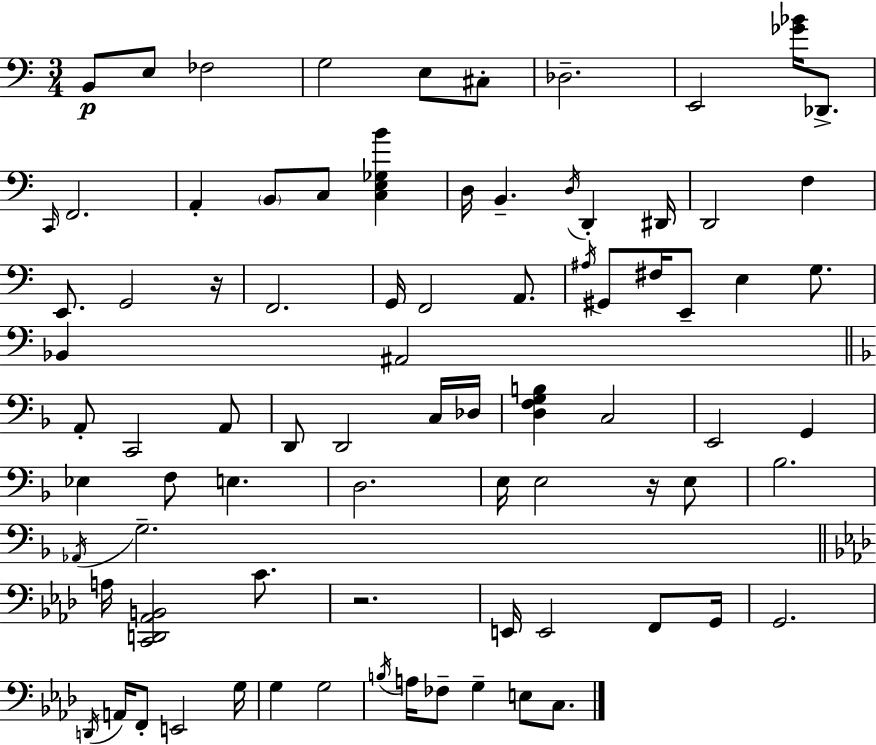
X:1
T:
M:3/4
L:1/8
K:C clef=bass
!p!B,, E, _F,4 | G,4 E, .^C, | !tenuto!_D,6 | E,,4 [_G_B]/2 !accent!_D,,3/2 |
{C,,/2} F,,6 | .A,,2 B,, C, [C,E,_G,B]2 | D,/2 !tenuto!B,,3 {/D,/2} .D,,2 ^D,,/2 | D,,4 F,2 |
E,,3/2 G,,4 z/2 | F,,6 | G,,/2 F,,4 A,,3/2 | {/^A,/2} ^G,, ^F,/2 !tenuto!E,, E,2 =G,3/2 |
_B,,2 ^A,,4 ||
K:Dm clef=bass
.A,, C,,4 A,, | D,, D,,4 C,/2 _D,/2 | [D,F,G,=B,]2 C,4 | E,,4 G,,2 |
_E,2 F, =E,3 | D,6 | E,/2 E,4 z/2 E, | B,6 |
{/_A,,/2} !tenuto!G,6 ||
K:Ab clef=bass
=A,/2 [C,,=D,,_A,,=B,,]4 C3/2 | z6 | =E,,/2 =E,,4 F,, G,,/2 | G,,6 |
{/=D,,/2} =A,,/2 .F,, =E,,4 G,/2 | G,2 G,4 | {/=B,/2} =A,/2 !tenuto!_F, !tenuto!G,2 =E, C,3/2 |]